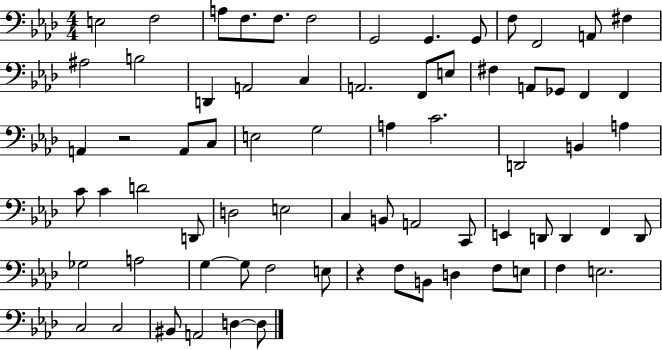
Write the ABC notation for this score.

X:1
T:
M:4/4
L:1/8
K:Ab clef=bass
=E,4 F,4 | =A, F,3/2 F,3/2 F,4 | G,,4 G,,3 G,, | F, F,,4 =A,, ^F,2 |
^A,4 =B,4 | =D,,2 =A,,4 C,2 | =A,,6 F,, =E, | ^F,2 =A,, _G,, =F,,2 =F,,2 |
=A,,2 z4 =A,, C, | =E,4 G,4 | =A,2 C6 | =D,,4 =B,,2 =A,2 |
C C2 =D4 =D,, | =D,4 =E,4 | C,2 =B,, =A,,4 C,, | =E,,2 =D,, =D,,2 F,,2 =D,, |
_G,4 =A,4 | G,2- G, F,4 =E, | z2 F, =B,, =D,2 F, =E, | F,2 =E,6 |
C,4 C,4 | ^B,, =A,,4 =D,2- =D, |]